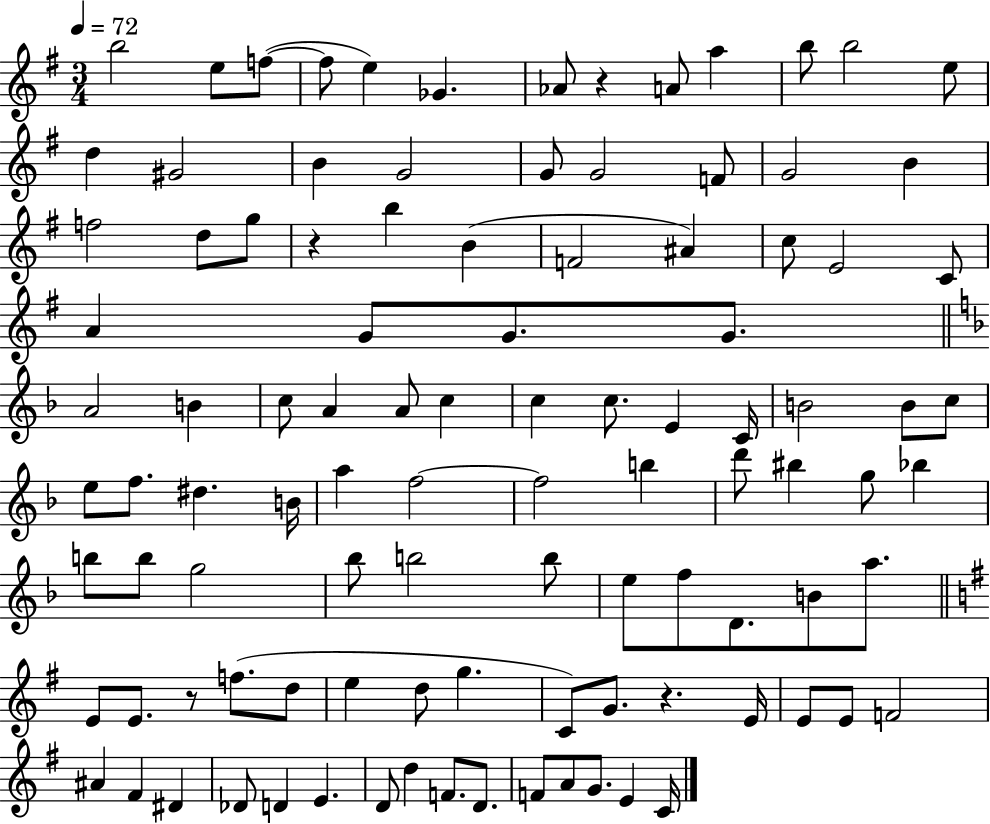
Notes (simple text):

B5/h E5/e F5/e F5/e E5/q Gb4/q. Ab4/e R/q A4/e A5/q B5/e B5/h E5/e D5/q G#4/h B4/q G4/h G4/e G4/h F4/e G4/h B4/q F5/h D5/e G5/e R/q B5/q B4/q F4/h A#4/q C5/e E4/h C4/e A4/q G4/e G4/e. G4/e. A4/h B4/q C5/e A4/q A4/e C5/q C5/q C5/e. E4/q C4/s B4/h B4/e C5/e E5/e F5/e. D#5/q. B4/s A5/q F5/h F5/h B5/q D6/e B#5/q G5/e Bb5/q B5/e B5/e G5/h Bb5/e B5/h B5/e E5/e F5/e D4/e. B4/e A5/e. E4/e E4/e. R/e F5/e. D5/e E5/q D5/e G5/q. C4/e G4/e. R/q. E4/s E4/e E4/e F4/h A#4/q F#4/q D#4/q Db4/e D4/q E4/q. D4/e D5/q F4/e. D4/e. F4/e A4/e G4/e. E4/q C4/s